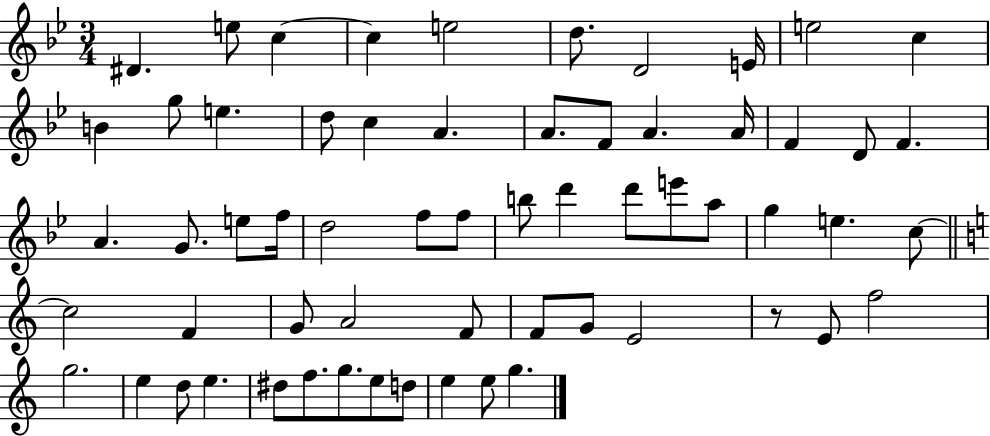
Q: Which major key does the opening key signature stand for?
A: Bb major